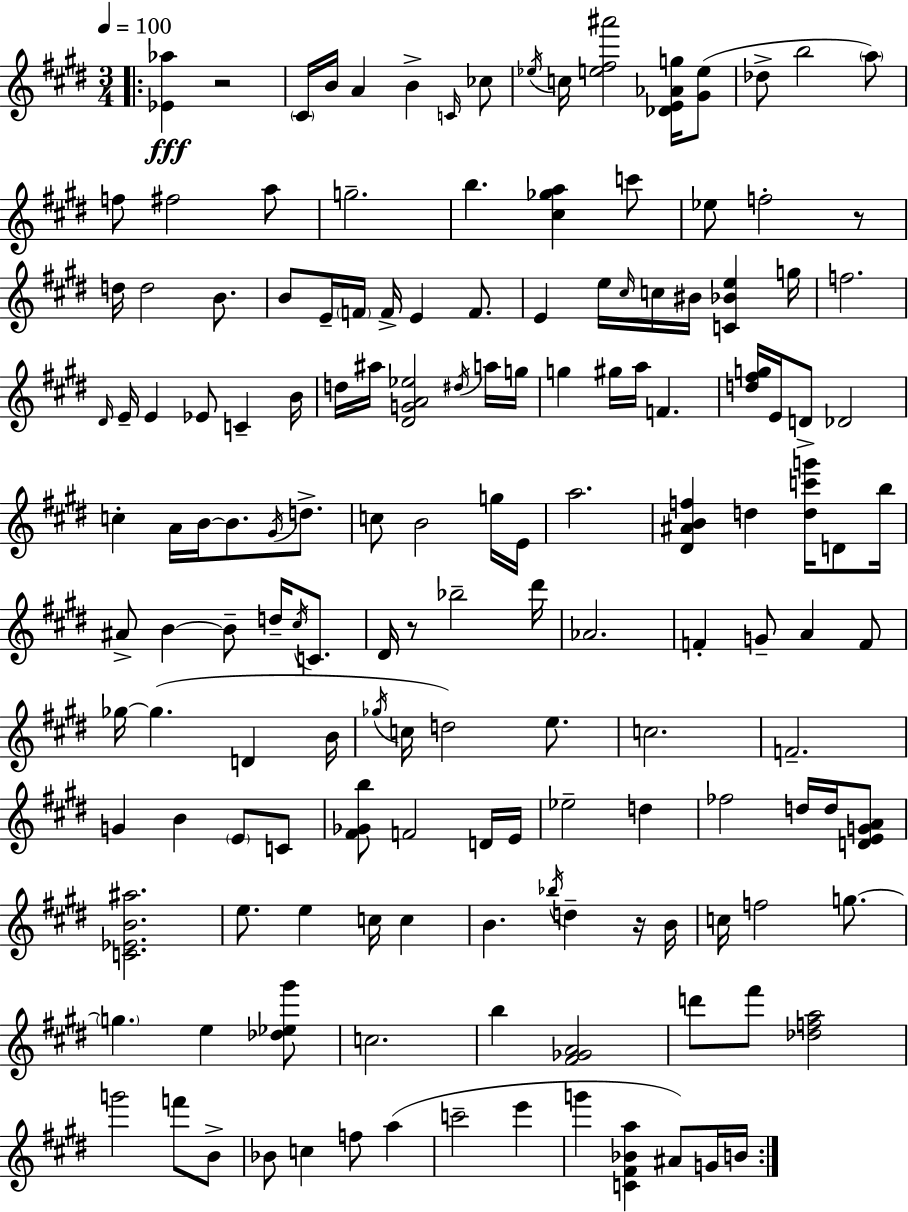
{
  \clef treble
  \numericTimeSignature
  \time 3/4
  \key e \major
  \tempo 4 = 100
  \repeat volta 2 { \bar ".|:" <ees' aes''>4\fff r2 | \parenthesize cis'16 b'16 a'4 b'4-> \grace { c'16 } ces''8 | \acciaccatura { ees''16 } c''16 <e'' fis'' ais'''>2 <des' e' aes' g''>16 <gis' e''>8( | des''8-> b''2 \parenthesize a''8) | \break f''8 fis''2 a''8 | g''2.-- | b''4. <cis'' ges'' a''>4 c'''8 | ees''8 f''2-. r8 | \break d''16 d''2 b'8. | b'8 e'16-- \parenthesize f'16 f'16-> e'4 f'8. | e'4 e''16 \grace { cis''16 } c''16 bis'16 <c' bes' e''>4 g''16 | f''2. | \break \grace { dis'16 } e'16-- e'4 ees'8 c'4-- b'16 | d''16 ais''16 <dis' g' a' ees''>2 \acciaccatura { dis''16 } a''16 g''16 | g''4 gis''16 a''16 f'4. | <d'' fis'' g''>16 e'16 d'8-> des'2 | \break c''4-. a'16 b'16~ b'8. \acciaccatura { gis'16 } d''8.-> | c''8 b'2 g''16 e'16 | a''2. | <dis' ais' b' f''>4 d''4 <d'' c''' g'''>16 d'8 b''16 | \break ais'8-> b'4~ b'8-- d''16-- \acciaccatura { cis''16 } c'8. | dis'16 r8 bes''2-- dis'''16 | aes'2. | f'4-. g'8-- a'4 f'8 | \break ges''16~ ges''4.( d'4 b'16 | \acciaccatura { ges''16 } c''16 d''2) e''8. | c''2. | f'2.-- | \break g'4 b'4 \parenthesize e'8 c'8 | <fis' ges' b''>8 f'2 d'16 e'16 | ees''2-- d''4 | fes''2 d''16 d''16 <d' e' g' a'>8 | \break <c' ees' b' ais''>2. | e''8. e''4 c''16 c''4 | b'4. \acciaccatura { bes''16 } d''4-- r16 b'16 | c''16 f''2 g''8.~ | \break \parenthesize g''4. e''4 <des'' ees'' gis'''>8 | c''2. | b''4 <fis' ges' a'>2 | d'''8 fis'''8 <des'' f'' a''>2 | \break g'''2 f'''8 b'8-> | bes'8 c''4 f''8 a''4( | c'''2-- e'''4 | g'''4 <c' fis' bes' a''>4 ais'8) g'16 b'16 | \break }
}